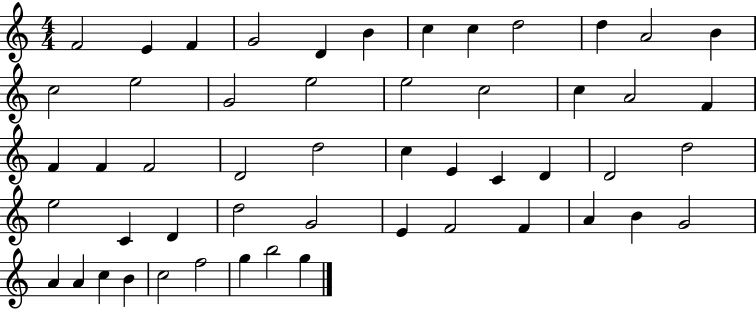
F4/h E4/q F4/q G4/h D4/q B4/q C5/q C5/q D5/h D5/q A4/h B4/q C5/h E5/h G4/h E5/h E5/h C5/h C5/q A4/h F4/q F4/q F4/q F4/h D4/h D5/h C5/q E4/q C4/q D4/q D4/h D5/h E5/h C4/q D4/q D5/h G4/h E4/q F4/h F4/q A4/q B4/q G4/h A4/q A4/q C5/q B4/q C5/h F5/h G5/q B5/h G5/q